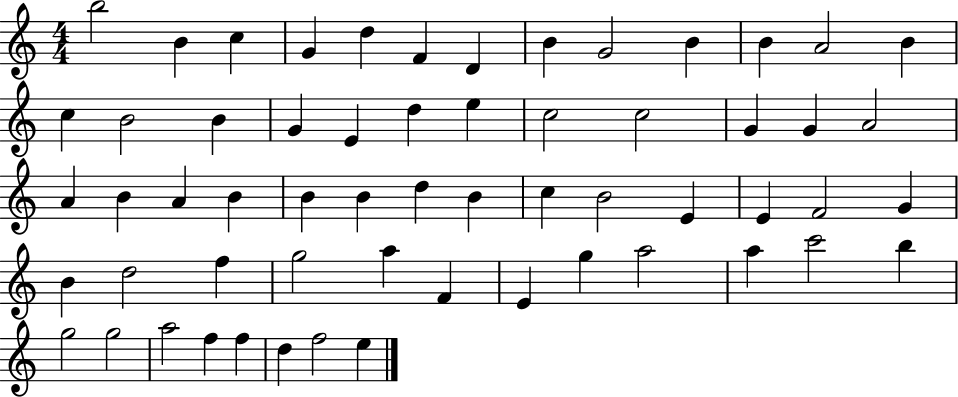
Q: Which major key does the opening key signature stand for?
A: C major